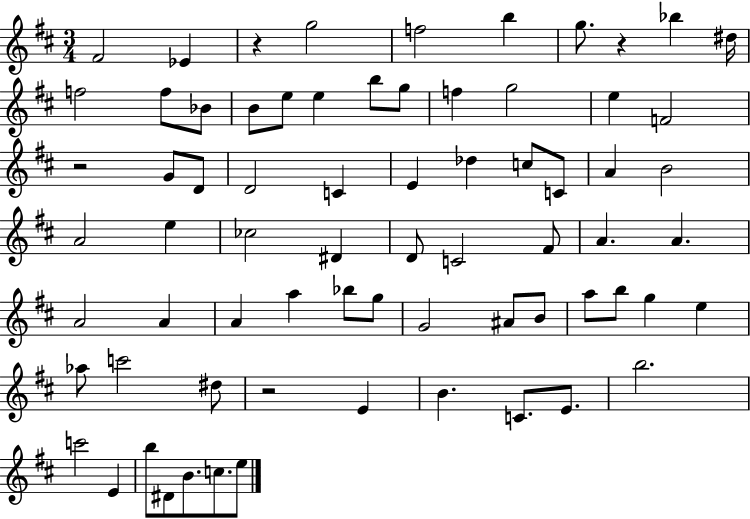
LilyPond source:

{
  \clef treble
  \numericTimeSignature
  \time 3/4
  \key d \major
  fis'2 ees'4 | r4 g''2 | f''2 b''4 | g''8. r4 bes''4 dis''16 | \break f''2 f''8 bes'8 | b'8 e''8 e''4 b''8 g''8 | f''4 g''2 | e''4 f'2 | \break r2 g'8 d'8 | d'2 c'4 | e'4 des''4 c''8 c'8 | a'4 b'2 | \break a'2 e''4 | ces''2 dis'4 | d'8 c'2 fis'8 | a'4. a'4. | \break a'2 a'4 | a'4 a''4 bes''8 g''8 | g'2 ais'8 b'8 | a''8 b''8 g''4 e''4 | \break aes''8 c'''2 dis''8 | r2 e'4 | b'4. c'8. e'8. | b''2. | \break c'''2 e'4 | b''8 dis'8 b'8. c''8. e''8 | \bar "|."
}